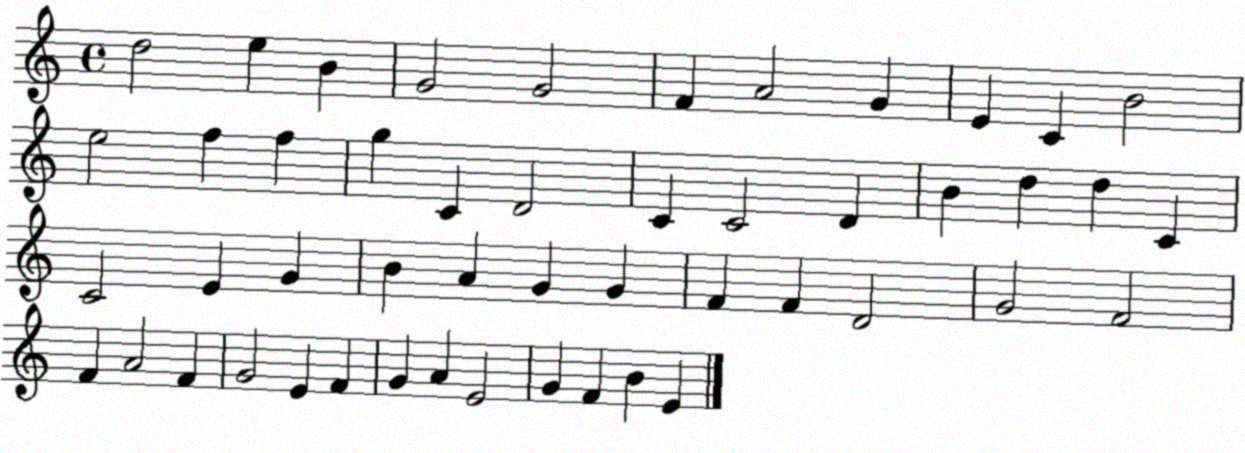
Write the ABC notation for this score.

X:1
T:
M:C
L:1/8
K:C
d4 e2 B2 | G4 G4 | F2 A4 G2 | E2 C2 B4 |
e4 f2 f2 | g2 C2 D4 | C2 C4 D2 | B2 d2 d2 C2 |
C4 E2 G2 | B2 A2 G2 G2 | F2 F2 D4 | G4 F4 |
F2 A4 F2 | G4 E2 F2 | G2 A2 E4 | G2 F2 B2 E2 |]